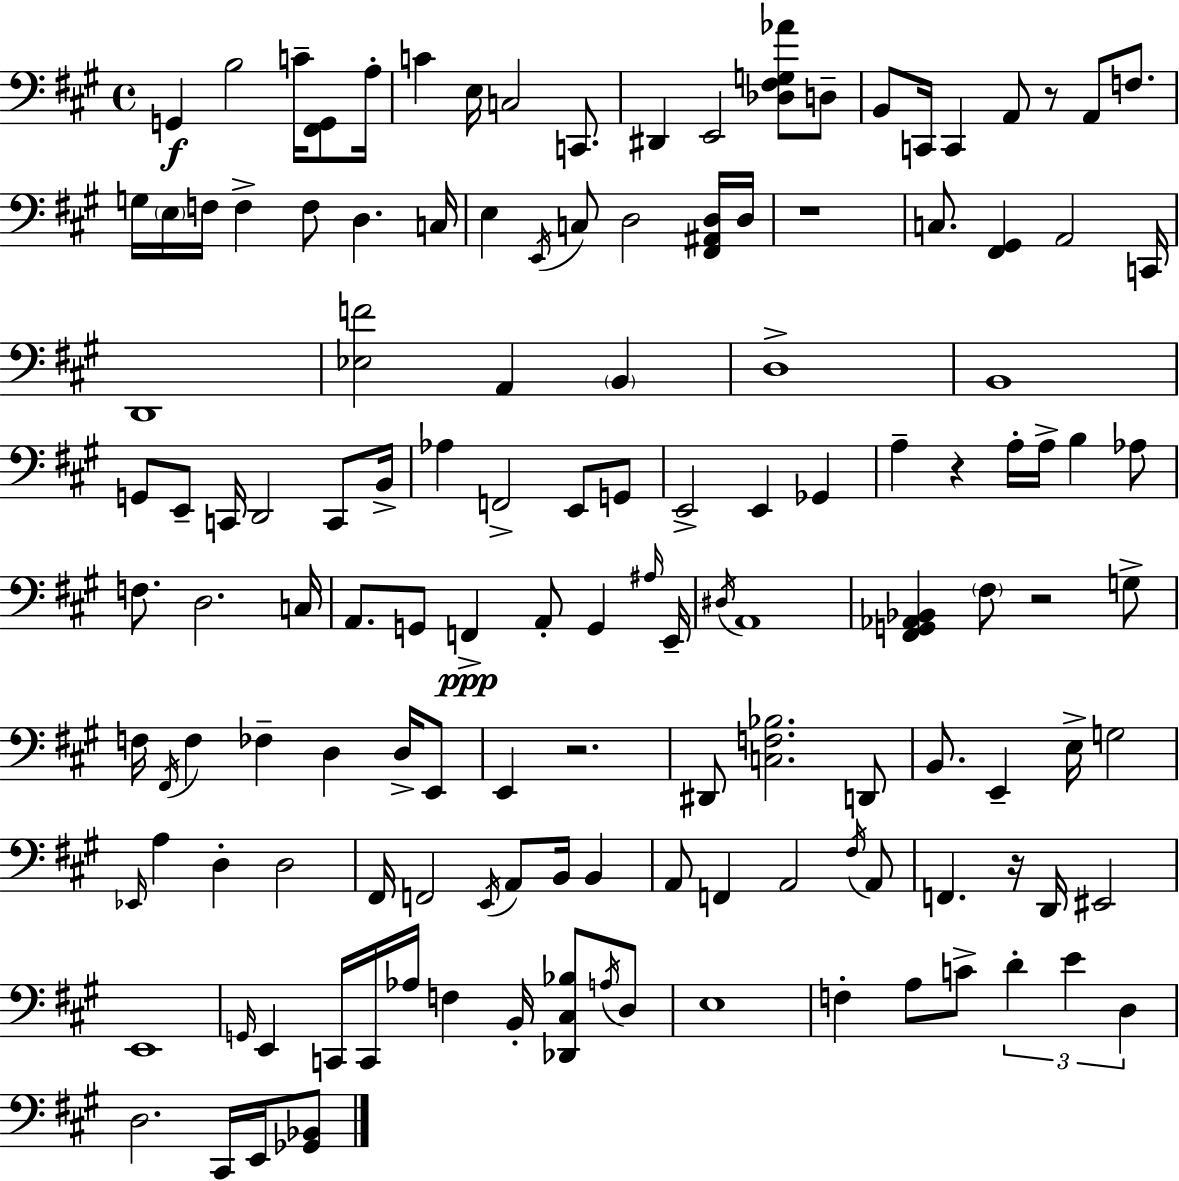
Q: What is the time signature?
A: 4/4